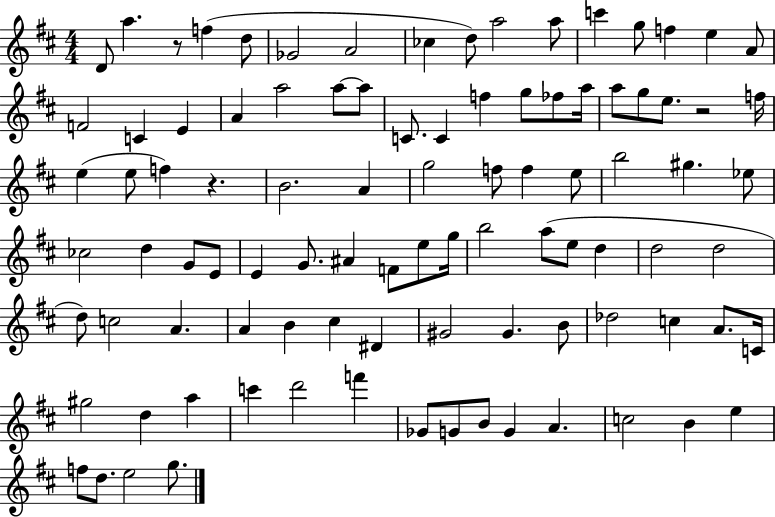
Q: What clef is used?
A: treble